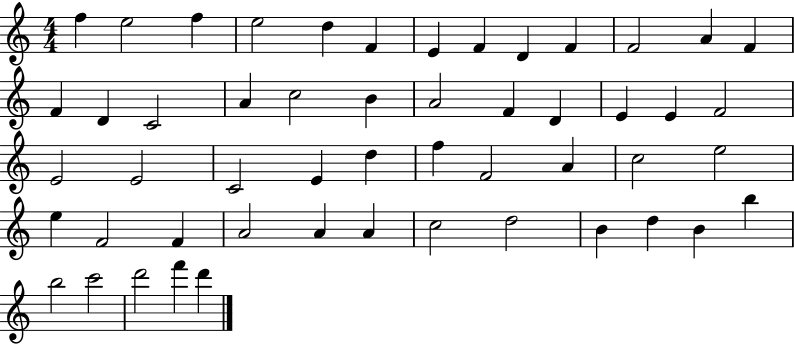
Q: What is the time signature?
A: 4/4